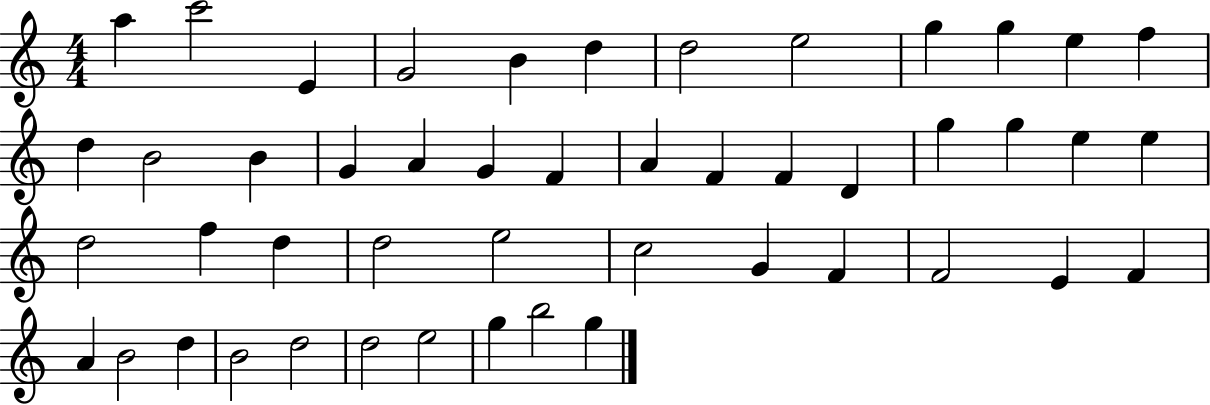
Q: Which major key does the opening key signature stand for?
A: C major